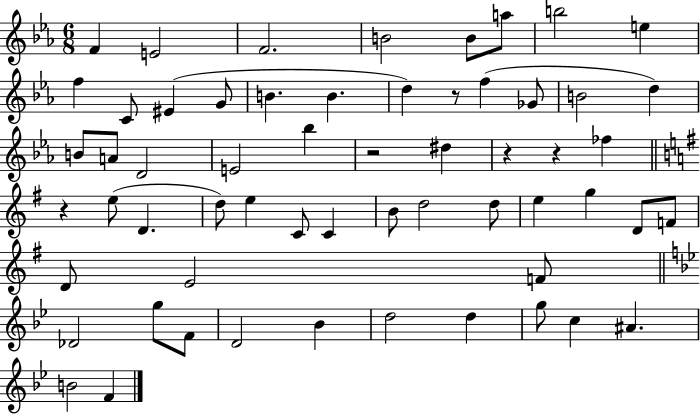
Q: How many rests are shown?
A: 5